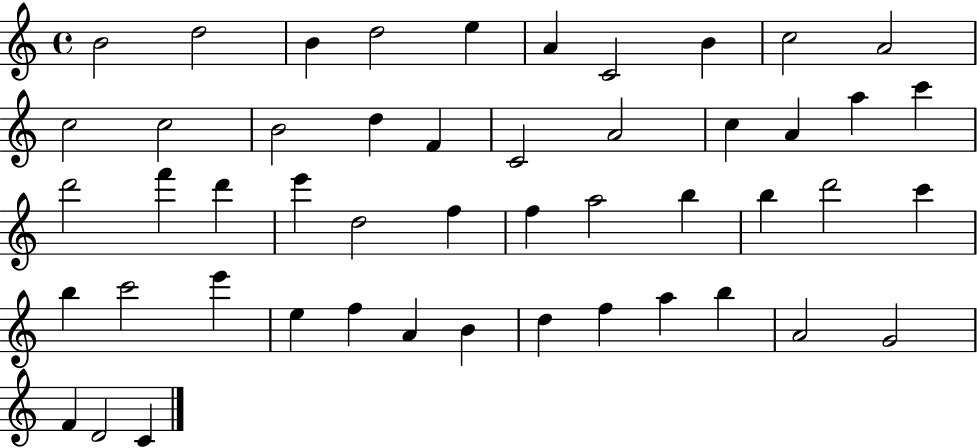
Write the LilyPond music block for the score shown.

{
  \clef treble
  \time 4/4
  \defaultTimeSignature
  \key c \major
  b'2 d''2 | b'4 d''2 e''4 | a'4 c'2 b'4 | c''2 a'2 | \break c''2 c''2 | b'2 d''4 f'4 | c'2 a'2 | c''4 a'4 a''4 c'''4 | \break d'''2 f'''4 d'''4 | e'''4 d''2 f''4 | f''4 a''2 b''4 | b''4 d'''2 c'''4 | \break b''4 c'''2 e'''4 | e''4 f''4 a'4 b'4 | d''4 f''4 a''4 b''4 | a'2 g'2 | \break f'4 d'2 c'4 | \bar "|."
}